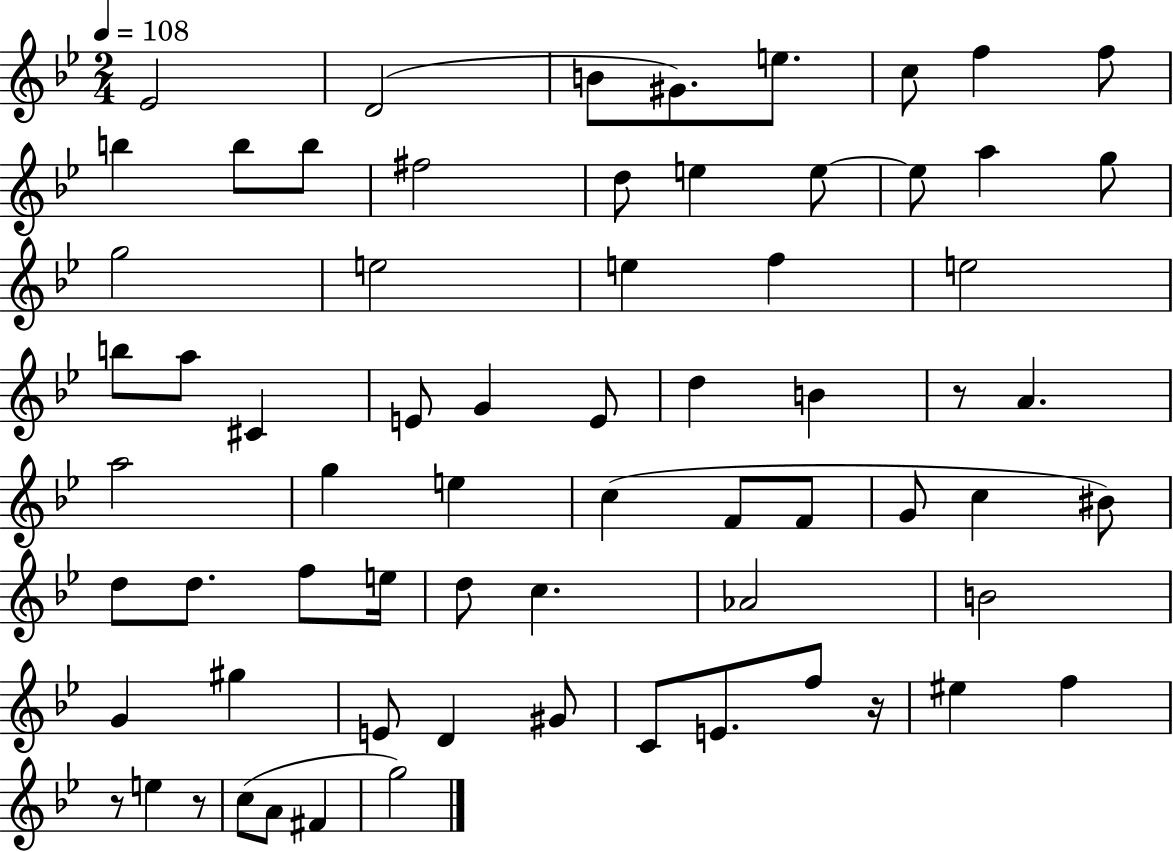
X:1
T:
M:2/4
L:1/8
Q:1/4=108
K:Bb
E4 | (D4 | =B ^G3/2) =e3/2 | c f2 f |
=b2 =b =b | ^f4 | d =e2 =e- | =e a2 g |
g4 | =e4 | =e2 f2 | =e4 |
=b a ^C2 | =E G2 =E | d2 =B2 | z A3 |
a4 | g2 =e2 | (c2 F F | G c2 ^B) |
d d3/2 f =e/2 | d c3 | _A4 | =B4 |
G2 ^g2 | =E D2 ^G | C =E3/2 f z/2 | ^e2 f2 |
z =e2 z | (c A ^F2 | g4) |]